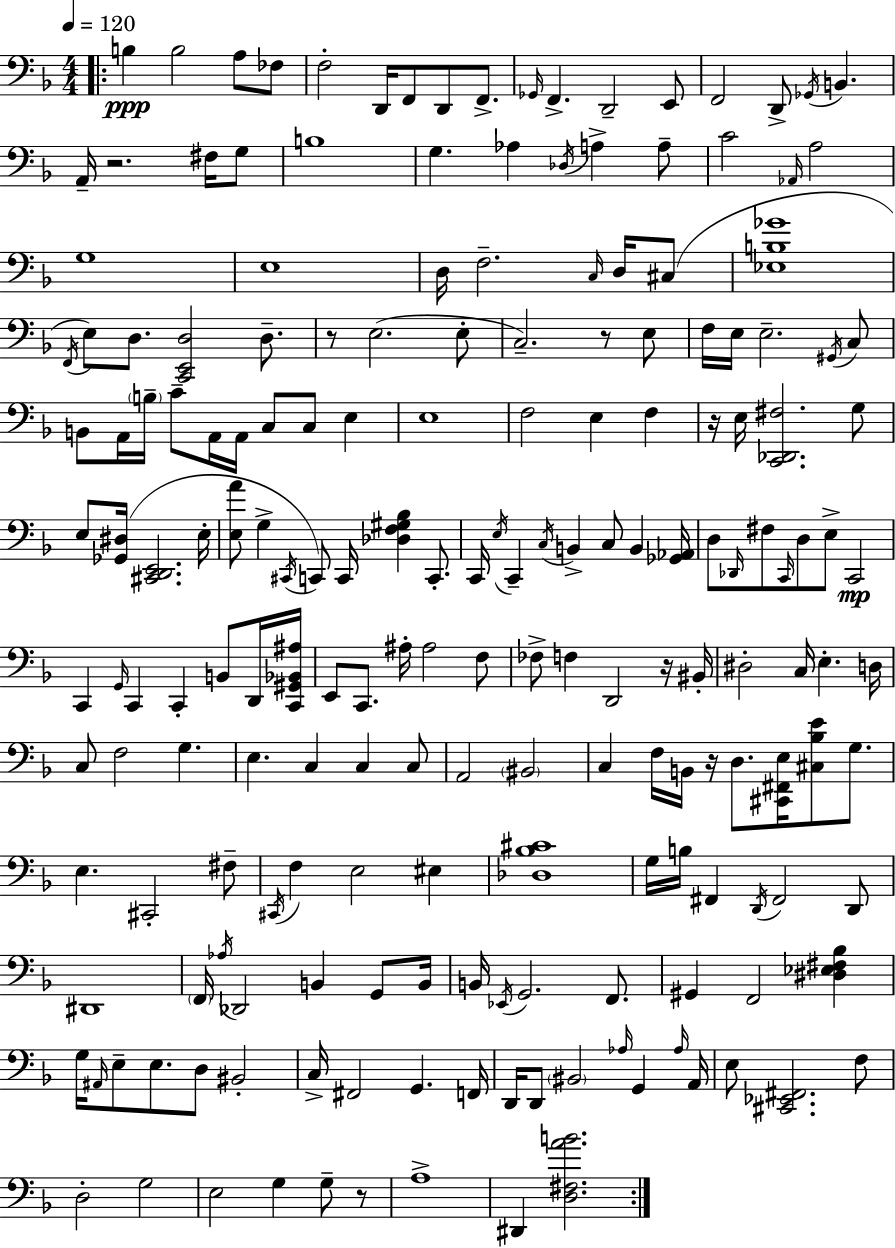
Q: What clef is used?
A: bass